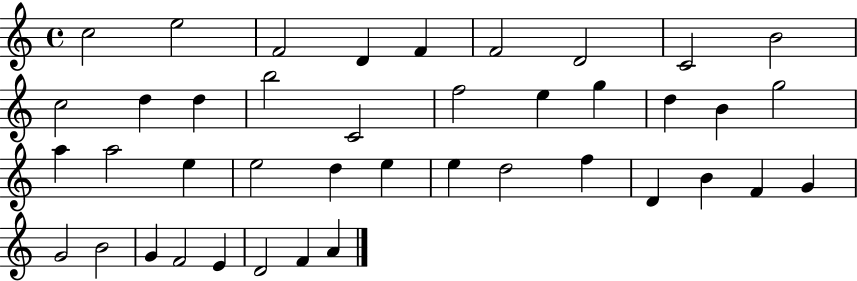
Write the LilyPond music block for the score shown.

{
  \clef treble
  \time 4/4
  \defaultTimeSignature
  \key c \major
  c''2 e''2 | f'2 d'4 f'4 | f'2 d'2 | c'2 b'2 | \break c''2 d''4 d''4 | b''2 c'2 | f''2 e''4 g''4 | d''4 b'4 g''2 | \break a''4 a''2 e''4 | e''2 d''4 e''4 | e''4 d''2 f''4 | d'4 b'4 f'4 g'4 | \break g'2 b'2 | g'4 f'2 e'4 | d'2 f'4 a'4 | \bar "|."
}